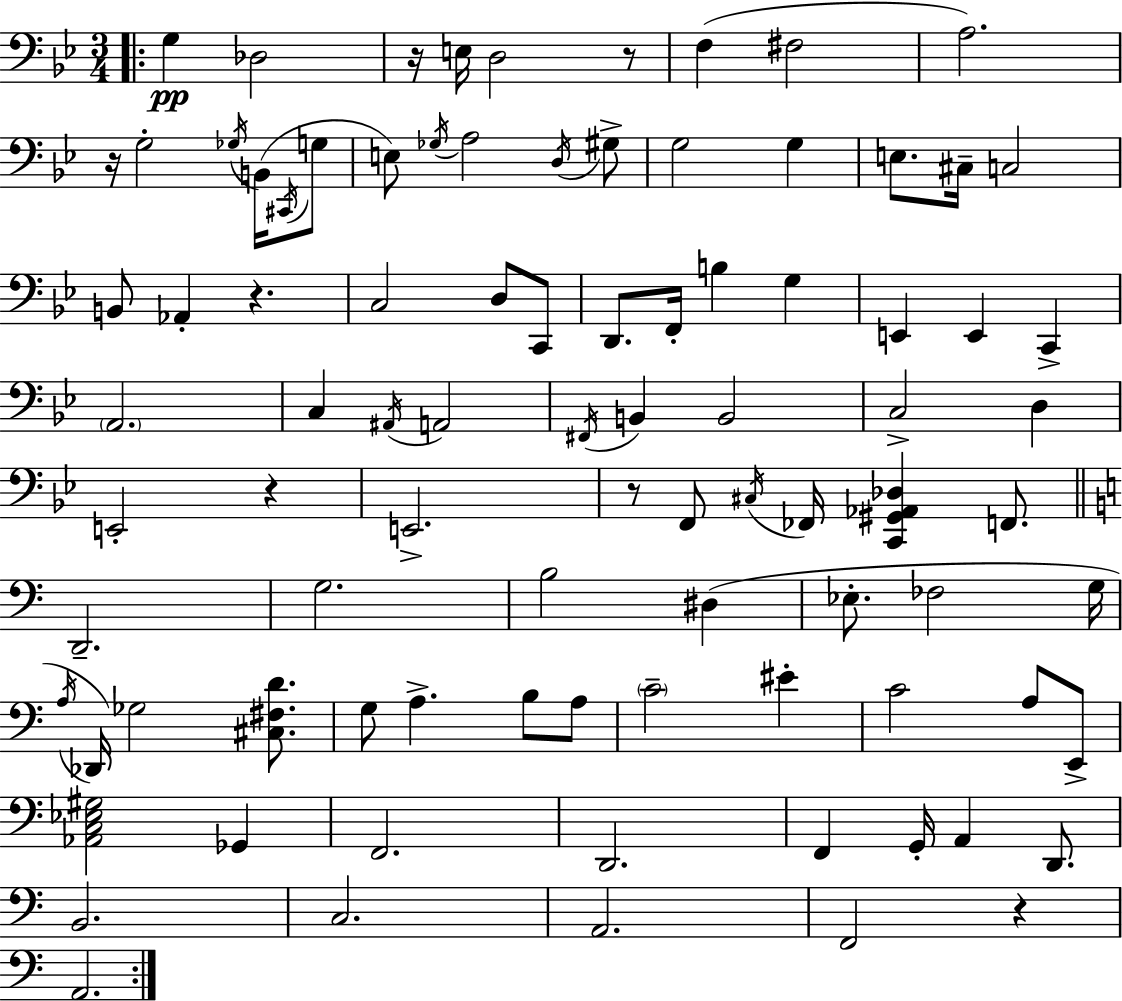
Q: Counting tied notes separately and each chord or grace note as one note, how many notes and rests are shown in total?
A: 90